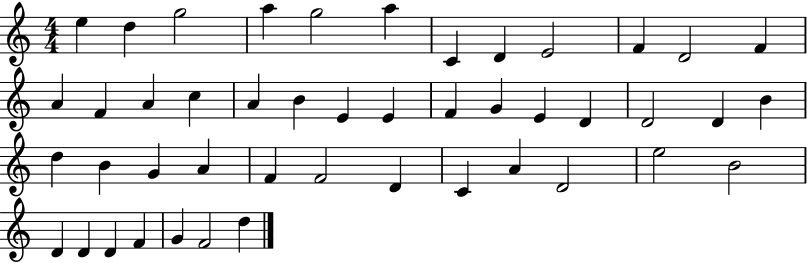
X:1
T:
M:4/4
L:1/8
K:C
e2 d2 g4 | a2 g4 a2 | C2 D2 E4 | F2 D4 F2 |
A2 F2 A2 c2 | A2 B2 E2 E2 | F2 G2 E2 D2 | D4 D2 B2 |
d2 B2 G2 A2 | F2 F4 D2 | C2 A2 D4 | e4 B4 |
D2 D2 D2 F2 | G2 F4 d2 |]